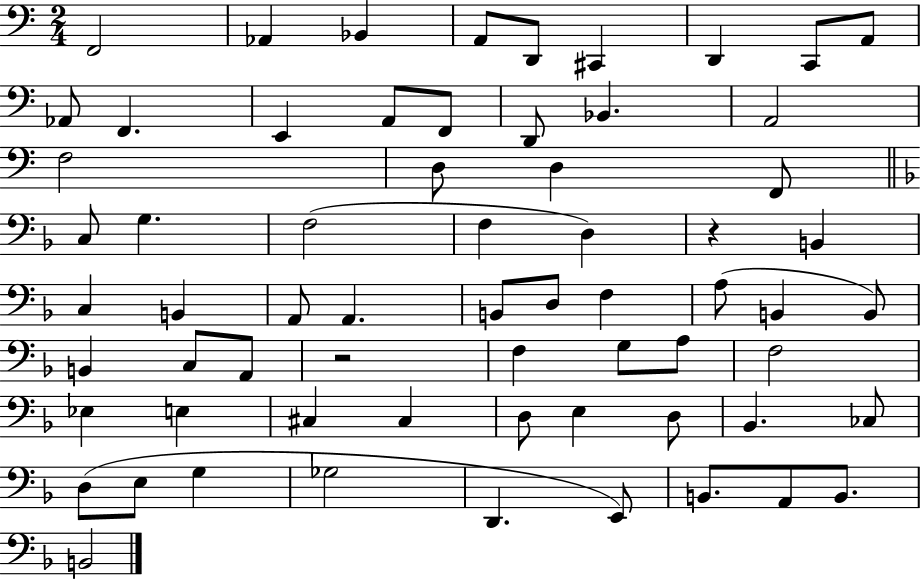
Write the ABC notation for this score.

X:1
T:
M:2/4
L:1/8
K:C clef=bass
F,,4 | _A,,2 _B,,2 | A,, D,, ^C,,2 | D,,2 C,, A,, |
_A,, F,,3 | E,,2 A,, F,, | D,, _B,,3 | A,,4 |
F,4 | D, D,2 F,, ||
K:Dm clef=bass
C, G,3 | (F,4 | F,2 D,2) | z2 =B,,2 |
C,2 =B,,2 | A,, A,,3 | =B,, D, F,2 | (A, =B,,2 =B,,) |
=B,,2 C, A,, | z4 | F,2 G, A, | F,4 |
_E,2 =E,2 | ^C,2 ^C,2 | D, E,2 D, | B,,3 _C, |
(D, E, G,2 | _G,4 | D,,3 E,,) | =B,,3/2 A,, =B,,3/2 |
=B,,4 |]